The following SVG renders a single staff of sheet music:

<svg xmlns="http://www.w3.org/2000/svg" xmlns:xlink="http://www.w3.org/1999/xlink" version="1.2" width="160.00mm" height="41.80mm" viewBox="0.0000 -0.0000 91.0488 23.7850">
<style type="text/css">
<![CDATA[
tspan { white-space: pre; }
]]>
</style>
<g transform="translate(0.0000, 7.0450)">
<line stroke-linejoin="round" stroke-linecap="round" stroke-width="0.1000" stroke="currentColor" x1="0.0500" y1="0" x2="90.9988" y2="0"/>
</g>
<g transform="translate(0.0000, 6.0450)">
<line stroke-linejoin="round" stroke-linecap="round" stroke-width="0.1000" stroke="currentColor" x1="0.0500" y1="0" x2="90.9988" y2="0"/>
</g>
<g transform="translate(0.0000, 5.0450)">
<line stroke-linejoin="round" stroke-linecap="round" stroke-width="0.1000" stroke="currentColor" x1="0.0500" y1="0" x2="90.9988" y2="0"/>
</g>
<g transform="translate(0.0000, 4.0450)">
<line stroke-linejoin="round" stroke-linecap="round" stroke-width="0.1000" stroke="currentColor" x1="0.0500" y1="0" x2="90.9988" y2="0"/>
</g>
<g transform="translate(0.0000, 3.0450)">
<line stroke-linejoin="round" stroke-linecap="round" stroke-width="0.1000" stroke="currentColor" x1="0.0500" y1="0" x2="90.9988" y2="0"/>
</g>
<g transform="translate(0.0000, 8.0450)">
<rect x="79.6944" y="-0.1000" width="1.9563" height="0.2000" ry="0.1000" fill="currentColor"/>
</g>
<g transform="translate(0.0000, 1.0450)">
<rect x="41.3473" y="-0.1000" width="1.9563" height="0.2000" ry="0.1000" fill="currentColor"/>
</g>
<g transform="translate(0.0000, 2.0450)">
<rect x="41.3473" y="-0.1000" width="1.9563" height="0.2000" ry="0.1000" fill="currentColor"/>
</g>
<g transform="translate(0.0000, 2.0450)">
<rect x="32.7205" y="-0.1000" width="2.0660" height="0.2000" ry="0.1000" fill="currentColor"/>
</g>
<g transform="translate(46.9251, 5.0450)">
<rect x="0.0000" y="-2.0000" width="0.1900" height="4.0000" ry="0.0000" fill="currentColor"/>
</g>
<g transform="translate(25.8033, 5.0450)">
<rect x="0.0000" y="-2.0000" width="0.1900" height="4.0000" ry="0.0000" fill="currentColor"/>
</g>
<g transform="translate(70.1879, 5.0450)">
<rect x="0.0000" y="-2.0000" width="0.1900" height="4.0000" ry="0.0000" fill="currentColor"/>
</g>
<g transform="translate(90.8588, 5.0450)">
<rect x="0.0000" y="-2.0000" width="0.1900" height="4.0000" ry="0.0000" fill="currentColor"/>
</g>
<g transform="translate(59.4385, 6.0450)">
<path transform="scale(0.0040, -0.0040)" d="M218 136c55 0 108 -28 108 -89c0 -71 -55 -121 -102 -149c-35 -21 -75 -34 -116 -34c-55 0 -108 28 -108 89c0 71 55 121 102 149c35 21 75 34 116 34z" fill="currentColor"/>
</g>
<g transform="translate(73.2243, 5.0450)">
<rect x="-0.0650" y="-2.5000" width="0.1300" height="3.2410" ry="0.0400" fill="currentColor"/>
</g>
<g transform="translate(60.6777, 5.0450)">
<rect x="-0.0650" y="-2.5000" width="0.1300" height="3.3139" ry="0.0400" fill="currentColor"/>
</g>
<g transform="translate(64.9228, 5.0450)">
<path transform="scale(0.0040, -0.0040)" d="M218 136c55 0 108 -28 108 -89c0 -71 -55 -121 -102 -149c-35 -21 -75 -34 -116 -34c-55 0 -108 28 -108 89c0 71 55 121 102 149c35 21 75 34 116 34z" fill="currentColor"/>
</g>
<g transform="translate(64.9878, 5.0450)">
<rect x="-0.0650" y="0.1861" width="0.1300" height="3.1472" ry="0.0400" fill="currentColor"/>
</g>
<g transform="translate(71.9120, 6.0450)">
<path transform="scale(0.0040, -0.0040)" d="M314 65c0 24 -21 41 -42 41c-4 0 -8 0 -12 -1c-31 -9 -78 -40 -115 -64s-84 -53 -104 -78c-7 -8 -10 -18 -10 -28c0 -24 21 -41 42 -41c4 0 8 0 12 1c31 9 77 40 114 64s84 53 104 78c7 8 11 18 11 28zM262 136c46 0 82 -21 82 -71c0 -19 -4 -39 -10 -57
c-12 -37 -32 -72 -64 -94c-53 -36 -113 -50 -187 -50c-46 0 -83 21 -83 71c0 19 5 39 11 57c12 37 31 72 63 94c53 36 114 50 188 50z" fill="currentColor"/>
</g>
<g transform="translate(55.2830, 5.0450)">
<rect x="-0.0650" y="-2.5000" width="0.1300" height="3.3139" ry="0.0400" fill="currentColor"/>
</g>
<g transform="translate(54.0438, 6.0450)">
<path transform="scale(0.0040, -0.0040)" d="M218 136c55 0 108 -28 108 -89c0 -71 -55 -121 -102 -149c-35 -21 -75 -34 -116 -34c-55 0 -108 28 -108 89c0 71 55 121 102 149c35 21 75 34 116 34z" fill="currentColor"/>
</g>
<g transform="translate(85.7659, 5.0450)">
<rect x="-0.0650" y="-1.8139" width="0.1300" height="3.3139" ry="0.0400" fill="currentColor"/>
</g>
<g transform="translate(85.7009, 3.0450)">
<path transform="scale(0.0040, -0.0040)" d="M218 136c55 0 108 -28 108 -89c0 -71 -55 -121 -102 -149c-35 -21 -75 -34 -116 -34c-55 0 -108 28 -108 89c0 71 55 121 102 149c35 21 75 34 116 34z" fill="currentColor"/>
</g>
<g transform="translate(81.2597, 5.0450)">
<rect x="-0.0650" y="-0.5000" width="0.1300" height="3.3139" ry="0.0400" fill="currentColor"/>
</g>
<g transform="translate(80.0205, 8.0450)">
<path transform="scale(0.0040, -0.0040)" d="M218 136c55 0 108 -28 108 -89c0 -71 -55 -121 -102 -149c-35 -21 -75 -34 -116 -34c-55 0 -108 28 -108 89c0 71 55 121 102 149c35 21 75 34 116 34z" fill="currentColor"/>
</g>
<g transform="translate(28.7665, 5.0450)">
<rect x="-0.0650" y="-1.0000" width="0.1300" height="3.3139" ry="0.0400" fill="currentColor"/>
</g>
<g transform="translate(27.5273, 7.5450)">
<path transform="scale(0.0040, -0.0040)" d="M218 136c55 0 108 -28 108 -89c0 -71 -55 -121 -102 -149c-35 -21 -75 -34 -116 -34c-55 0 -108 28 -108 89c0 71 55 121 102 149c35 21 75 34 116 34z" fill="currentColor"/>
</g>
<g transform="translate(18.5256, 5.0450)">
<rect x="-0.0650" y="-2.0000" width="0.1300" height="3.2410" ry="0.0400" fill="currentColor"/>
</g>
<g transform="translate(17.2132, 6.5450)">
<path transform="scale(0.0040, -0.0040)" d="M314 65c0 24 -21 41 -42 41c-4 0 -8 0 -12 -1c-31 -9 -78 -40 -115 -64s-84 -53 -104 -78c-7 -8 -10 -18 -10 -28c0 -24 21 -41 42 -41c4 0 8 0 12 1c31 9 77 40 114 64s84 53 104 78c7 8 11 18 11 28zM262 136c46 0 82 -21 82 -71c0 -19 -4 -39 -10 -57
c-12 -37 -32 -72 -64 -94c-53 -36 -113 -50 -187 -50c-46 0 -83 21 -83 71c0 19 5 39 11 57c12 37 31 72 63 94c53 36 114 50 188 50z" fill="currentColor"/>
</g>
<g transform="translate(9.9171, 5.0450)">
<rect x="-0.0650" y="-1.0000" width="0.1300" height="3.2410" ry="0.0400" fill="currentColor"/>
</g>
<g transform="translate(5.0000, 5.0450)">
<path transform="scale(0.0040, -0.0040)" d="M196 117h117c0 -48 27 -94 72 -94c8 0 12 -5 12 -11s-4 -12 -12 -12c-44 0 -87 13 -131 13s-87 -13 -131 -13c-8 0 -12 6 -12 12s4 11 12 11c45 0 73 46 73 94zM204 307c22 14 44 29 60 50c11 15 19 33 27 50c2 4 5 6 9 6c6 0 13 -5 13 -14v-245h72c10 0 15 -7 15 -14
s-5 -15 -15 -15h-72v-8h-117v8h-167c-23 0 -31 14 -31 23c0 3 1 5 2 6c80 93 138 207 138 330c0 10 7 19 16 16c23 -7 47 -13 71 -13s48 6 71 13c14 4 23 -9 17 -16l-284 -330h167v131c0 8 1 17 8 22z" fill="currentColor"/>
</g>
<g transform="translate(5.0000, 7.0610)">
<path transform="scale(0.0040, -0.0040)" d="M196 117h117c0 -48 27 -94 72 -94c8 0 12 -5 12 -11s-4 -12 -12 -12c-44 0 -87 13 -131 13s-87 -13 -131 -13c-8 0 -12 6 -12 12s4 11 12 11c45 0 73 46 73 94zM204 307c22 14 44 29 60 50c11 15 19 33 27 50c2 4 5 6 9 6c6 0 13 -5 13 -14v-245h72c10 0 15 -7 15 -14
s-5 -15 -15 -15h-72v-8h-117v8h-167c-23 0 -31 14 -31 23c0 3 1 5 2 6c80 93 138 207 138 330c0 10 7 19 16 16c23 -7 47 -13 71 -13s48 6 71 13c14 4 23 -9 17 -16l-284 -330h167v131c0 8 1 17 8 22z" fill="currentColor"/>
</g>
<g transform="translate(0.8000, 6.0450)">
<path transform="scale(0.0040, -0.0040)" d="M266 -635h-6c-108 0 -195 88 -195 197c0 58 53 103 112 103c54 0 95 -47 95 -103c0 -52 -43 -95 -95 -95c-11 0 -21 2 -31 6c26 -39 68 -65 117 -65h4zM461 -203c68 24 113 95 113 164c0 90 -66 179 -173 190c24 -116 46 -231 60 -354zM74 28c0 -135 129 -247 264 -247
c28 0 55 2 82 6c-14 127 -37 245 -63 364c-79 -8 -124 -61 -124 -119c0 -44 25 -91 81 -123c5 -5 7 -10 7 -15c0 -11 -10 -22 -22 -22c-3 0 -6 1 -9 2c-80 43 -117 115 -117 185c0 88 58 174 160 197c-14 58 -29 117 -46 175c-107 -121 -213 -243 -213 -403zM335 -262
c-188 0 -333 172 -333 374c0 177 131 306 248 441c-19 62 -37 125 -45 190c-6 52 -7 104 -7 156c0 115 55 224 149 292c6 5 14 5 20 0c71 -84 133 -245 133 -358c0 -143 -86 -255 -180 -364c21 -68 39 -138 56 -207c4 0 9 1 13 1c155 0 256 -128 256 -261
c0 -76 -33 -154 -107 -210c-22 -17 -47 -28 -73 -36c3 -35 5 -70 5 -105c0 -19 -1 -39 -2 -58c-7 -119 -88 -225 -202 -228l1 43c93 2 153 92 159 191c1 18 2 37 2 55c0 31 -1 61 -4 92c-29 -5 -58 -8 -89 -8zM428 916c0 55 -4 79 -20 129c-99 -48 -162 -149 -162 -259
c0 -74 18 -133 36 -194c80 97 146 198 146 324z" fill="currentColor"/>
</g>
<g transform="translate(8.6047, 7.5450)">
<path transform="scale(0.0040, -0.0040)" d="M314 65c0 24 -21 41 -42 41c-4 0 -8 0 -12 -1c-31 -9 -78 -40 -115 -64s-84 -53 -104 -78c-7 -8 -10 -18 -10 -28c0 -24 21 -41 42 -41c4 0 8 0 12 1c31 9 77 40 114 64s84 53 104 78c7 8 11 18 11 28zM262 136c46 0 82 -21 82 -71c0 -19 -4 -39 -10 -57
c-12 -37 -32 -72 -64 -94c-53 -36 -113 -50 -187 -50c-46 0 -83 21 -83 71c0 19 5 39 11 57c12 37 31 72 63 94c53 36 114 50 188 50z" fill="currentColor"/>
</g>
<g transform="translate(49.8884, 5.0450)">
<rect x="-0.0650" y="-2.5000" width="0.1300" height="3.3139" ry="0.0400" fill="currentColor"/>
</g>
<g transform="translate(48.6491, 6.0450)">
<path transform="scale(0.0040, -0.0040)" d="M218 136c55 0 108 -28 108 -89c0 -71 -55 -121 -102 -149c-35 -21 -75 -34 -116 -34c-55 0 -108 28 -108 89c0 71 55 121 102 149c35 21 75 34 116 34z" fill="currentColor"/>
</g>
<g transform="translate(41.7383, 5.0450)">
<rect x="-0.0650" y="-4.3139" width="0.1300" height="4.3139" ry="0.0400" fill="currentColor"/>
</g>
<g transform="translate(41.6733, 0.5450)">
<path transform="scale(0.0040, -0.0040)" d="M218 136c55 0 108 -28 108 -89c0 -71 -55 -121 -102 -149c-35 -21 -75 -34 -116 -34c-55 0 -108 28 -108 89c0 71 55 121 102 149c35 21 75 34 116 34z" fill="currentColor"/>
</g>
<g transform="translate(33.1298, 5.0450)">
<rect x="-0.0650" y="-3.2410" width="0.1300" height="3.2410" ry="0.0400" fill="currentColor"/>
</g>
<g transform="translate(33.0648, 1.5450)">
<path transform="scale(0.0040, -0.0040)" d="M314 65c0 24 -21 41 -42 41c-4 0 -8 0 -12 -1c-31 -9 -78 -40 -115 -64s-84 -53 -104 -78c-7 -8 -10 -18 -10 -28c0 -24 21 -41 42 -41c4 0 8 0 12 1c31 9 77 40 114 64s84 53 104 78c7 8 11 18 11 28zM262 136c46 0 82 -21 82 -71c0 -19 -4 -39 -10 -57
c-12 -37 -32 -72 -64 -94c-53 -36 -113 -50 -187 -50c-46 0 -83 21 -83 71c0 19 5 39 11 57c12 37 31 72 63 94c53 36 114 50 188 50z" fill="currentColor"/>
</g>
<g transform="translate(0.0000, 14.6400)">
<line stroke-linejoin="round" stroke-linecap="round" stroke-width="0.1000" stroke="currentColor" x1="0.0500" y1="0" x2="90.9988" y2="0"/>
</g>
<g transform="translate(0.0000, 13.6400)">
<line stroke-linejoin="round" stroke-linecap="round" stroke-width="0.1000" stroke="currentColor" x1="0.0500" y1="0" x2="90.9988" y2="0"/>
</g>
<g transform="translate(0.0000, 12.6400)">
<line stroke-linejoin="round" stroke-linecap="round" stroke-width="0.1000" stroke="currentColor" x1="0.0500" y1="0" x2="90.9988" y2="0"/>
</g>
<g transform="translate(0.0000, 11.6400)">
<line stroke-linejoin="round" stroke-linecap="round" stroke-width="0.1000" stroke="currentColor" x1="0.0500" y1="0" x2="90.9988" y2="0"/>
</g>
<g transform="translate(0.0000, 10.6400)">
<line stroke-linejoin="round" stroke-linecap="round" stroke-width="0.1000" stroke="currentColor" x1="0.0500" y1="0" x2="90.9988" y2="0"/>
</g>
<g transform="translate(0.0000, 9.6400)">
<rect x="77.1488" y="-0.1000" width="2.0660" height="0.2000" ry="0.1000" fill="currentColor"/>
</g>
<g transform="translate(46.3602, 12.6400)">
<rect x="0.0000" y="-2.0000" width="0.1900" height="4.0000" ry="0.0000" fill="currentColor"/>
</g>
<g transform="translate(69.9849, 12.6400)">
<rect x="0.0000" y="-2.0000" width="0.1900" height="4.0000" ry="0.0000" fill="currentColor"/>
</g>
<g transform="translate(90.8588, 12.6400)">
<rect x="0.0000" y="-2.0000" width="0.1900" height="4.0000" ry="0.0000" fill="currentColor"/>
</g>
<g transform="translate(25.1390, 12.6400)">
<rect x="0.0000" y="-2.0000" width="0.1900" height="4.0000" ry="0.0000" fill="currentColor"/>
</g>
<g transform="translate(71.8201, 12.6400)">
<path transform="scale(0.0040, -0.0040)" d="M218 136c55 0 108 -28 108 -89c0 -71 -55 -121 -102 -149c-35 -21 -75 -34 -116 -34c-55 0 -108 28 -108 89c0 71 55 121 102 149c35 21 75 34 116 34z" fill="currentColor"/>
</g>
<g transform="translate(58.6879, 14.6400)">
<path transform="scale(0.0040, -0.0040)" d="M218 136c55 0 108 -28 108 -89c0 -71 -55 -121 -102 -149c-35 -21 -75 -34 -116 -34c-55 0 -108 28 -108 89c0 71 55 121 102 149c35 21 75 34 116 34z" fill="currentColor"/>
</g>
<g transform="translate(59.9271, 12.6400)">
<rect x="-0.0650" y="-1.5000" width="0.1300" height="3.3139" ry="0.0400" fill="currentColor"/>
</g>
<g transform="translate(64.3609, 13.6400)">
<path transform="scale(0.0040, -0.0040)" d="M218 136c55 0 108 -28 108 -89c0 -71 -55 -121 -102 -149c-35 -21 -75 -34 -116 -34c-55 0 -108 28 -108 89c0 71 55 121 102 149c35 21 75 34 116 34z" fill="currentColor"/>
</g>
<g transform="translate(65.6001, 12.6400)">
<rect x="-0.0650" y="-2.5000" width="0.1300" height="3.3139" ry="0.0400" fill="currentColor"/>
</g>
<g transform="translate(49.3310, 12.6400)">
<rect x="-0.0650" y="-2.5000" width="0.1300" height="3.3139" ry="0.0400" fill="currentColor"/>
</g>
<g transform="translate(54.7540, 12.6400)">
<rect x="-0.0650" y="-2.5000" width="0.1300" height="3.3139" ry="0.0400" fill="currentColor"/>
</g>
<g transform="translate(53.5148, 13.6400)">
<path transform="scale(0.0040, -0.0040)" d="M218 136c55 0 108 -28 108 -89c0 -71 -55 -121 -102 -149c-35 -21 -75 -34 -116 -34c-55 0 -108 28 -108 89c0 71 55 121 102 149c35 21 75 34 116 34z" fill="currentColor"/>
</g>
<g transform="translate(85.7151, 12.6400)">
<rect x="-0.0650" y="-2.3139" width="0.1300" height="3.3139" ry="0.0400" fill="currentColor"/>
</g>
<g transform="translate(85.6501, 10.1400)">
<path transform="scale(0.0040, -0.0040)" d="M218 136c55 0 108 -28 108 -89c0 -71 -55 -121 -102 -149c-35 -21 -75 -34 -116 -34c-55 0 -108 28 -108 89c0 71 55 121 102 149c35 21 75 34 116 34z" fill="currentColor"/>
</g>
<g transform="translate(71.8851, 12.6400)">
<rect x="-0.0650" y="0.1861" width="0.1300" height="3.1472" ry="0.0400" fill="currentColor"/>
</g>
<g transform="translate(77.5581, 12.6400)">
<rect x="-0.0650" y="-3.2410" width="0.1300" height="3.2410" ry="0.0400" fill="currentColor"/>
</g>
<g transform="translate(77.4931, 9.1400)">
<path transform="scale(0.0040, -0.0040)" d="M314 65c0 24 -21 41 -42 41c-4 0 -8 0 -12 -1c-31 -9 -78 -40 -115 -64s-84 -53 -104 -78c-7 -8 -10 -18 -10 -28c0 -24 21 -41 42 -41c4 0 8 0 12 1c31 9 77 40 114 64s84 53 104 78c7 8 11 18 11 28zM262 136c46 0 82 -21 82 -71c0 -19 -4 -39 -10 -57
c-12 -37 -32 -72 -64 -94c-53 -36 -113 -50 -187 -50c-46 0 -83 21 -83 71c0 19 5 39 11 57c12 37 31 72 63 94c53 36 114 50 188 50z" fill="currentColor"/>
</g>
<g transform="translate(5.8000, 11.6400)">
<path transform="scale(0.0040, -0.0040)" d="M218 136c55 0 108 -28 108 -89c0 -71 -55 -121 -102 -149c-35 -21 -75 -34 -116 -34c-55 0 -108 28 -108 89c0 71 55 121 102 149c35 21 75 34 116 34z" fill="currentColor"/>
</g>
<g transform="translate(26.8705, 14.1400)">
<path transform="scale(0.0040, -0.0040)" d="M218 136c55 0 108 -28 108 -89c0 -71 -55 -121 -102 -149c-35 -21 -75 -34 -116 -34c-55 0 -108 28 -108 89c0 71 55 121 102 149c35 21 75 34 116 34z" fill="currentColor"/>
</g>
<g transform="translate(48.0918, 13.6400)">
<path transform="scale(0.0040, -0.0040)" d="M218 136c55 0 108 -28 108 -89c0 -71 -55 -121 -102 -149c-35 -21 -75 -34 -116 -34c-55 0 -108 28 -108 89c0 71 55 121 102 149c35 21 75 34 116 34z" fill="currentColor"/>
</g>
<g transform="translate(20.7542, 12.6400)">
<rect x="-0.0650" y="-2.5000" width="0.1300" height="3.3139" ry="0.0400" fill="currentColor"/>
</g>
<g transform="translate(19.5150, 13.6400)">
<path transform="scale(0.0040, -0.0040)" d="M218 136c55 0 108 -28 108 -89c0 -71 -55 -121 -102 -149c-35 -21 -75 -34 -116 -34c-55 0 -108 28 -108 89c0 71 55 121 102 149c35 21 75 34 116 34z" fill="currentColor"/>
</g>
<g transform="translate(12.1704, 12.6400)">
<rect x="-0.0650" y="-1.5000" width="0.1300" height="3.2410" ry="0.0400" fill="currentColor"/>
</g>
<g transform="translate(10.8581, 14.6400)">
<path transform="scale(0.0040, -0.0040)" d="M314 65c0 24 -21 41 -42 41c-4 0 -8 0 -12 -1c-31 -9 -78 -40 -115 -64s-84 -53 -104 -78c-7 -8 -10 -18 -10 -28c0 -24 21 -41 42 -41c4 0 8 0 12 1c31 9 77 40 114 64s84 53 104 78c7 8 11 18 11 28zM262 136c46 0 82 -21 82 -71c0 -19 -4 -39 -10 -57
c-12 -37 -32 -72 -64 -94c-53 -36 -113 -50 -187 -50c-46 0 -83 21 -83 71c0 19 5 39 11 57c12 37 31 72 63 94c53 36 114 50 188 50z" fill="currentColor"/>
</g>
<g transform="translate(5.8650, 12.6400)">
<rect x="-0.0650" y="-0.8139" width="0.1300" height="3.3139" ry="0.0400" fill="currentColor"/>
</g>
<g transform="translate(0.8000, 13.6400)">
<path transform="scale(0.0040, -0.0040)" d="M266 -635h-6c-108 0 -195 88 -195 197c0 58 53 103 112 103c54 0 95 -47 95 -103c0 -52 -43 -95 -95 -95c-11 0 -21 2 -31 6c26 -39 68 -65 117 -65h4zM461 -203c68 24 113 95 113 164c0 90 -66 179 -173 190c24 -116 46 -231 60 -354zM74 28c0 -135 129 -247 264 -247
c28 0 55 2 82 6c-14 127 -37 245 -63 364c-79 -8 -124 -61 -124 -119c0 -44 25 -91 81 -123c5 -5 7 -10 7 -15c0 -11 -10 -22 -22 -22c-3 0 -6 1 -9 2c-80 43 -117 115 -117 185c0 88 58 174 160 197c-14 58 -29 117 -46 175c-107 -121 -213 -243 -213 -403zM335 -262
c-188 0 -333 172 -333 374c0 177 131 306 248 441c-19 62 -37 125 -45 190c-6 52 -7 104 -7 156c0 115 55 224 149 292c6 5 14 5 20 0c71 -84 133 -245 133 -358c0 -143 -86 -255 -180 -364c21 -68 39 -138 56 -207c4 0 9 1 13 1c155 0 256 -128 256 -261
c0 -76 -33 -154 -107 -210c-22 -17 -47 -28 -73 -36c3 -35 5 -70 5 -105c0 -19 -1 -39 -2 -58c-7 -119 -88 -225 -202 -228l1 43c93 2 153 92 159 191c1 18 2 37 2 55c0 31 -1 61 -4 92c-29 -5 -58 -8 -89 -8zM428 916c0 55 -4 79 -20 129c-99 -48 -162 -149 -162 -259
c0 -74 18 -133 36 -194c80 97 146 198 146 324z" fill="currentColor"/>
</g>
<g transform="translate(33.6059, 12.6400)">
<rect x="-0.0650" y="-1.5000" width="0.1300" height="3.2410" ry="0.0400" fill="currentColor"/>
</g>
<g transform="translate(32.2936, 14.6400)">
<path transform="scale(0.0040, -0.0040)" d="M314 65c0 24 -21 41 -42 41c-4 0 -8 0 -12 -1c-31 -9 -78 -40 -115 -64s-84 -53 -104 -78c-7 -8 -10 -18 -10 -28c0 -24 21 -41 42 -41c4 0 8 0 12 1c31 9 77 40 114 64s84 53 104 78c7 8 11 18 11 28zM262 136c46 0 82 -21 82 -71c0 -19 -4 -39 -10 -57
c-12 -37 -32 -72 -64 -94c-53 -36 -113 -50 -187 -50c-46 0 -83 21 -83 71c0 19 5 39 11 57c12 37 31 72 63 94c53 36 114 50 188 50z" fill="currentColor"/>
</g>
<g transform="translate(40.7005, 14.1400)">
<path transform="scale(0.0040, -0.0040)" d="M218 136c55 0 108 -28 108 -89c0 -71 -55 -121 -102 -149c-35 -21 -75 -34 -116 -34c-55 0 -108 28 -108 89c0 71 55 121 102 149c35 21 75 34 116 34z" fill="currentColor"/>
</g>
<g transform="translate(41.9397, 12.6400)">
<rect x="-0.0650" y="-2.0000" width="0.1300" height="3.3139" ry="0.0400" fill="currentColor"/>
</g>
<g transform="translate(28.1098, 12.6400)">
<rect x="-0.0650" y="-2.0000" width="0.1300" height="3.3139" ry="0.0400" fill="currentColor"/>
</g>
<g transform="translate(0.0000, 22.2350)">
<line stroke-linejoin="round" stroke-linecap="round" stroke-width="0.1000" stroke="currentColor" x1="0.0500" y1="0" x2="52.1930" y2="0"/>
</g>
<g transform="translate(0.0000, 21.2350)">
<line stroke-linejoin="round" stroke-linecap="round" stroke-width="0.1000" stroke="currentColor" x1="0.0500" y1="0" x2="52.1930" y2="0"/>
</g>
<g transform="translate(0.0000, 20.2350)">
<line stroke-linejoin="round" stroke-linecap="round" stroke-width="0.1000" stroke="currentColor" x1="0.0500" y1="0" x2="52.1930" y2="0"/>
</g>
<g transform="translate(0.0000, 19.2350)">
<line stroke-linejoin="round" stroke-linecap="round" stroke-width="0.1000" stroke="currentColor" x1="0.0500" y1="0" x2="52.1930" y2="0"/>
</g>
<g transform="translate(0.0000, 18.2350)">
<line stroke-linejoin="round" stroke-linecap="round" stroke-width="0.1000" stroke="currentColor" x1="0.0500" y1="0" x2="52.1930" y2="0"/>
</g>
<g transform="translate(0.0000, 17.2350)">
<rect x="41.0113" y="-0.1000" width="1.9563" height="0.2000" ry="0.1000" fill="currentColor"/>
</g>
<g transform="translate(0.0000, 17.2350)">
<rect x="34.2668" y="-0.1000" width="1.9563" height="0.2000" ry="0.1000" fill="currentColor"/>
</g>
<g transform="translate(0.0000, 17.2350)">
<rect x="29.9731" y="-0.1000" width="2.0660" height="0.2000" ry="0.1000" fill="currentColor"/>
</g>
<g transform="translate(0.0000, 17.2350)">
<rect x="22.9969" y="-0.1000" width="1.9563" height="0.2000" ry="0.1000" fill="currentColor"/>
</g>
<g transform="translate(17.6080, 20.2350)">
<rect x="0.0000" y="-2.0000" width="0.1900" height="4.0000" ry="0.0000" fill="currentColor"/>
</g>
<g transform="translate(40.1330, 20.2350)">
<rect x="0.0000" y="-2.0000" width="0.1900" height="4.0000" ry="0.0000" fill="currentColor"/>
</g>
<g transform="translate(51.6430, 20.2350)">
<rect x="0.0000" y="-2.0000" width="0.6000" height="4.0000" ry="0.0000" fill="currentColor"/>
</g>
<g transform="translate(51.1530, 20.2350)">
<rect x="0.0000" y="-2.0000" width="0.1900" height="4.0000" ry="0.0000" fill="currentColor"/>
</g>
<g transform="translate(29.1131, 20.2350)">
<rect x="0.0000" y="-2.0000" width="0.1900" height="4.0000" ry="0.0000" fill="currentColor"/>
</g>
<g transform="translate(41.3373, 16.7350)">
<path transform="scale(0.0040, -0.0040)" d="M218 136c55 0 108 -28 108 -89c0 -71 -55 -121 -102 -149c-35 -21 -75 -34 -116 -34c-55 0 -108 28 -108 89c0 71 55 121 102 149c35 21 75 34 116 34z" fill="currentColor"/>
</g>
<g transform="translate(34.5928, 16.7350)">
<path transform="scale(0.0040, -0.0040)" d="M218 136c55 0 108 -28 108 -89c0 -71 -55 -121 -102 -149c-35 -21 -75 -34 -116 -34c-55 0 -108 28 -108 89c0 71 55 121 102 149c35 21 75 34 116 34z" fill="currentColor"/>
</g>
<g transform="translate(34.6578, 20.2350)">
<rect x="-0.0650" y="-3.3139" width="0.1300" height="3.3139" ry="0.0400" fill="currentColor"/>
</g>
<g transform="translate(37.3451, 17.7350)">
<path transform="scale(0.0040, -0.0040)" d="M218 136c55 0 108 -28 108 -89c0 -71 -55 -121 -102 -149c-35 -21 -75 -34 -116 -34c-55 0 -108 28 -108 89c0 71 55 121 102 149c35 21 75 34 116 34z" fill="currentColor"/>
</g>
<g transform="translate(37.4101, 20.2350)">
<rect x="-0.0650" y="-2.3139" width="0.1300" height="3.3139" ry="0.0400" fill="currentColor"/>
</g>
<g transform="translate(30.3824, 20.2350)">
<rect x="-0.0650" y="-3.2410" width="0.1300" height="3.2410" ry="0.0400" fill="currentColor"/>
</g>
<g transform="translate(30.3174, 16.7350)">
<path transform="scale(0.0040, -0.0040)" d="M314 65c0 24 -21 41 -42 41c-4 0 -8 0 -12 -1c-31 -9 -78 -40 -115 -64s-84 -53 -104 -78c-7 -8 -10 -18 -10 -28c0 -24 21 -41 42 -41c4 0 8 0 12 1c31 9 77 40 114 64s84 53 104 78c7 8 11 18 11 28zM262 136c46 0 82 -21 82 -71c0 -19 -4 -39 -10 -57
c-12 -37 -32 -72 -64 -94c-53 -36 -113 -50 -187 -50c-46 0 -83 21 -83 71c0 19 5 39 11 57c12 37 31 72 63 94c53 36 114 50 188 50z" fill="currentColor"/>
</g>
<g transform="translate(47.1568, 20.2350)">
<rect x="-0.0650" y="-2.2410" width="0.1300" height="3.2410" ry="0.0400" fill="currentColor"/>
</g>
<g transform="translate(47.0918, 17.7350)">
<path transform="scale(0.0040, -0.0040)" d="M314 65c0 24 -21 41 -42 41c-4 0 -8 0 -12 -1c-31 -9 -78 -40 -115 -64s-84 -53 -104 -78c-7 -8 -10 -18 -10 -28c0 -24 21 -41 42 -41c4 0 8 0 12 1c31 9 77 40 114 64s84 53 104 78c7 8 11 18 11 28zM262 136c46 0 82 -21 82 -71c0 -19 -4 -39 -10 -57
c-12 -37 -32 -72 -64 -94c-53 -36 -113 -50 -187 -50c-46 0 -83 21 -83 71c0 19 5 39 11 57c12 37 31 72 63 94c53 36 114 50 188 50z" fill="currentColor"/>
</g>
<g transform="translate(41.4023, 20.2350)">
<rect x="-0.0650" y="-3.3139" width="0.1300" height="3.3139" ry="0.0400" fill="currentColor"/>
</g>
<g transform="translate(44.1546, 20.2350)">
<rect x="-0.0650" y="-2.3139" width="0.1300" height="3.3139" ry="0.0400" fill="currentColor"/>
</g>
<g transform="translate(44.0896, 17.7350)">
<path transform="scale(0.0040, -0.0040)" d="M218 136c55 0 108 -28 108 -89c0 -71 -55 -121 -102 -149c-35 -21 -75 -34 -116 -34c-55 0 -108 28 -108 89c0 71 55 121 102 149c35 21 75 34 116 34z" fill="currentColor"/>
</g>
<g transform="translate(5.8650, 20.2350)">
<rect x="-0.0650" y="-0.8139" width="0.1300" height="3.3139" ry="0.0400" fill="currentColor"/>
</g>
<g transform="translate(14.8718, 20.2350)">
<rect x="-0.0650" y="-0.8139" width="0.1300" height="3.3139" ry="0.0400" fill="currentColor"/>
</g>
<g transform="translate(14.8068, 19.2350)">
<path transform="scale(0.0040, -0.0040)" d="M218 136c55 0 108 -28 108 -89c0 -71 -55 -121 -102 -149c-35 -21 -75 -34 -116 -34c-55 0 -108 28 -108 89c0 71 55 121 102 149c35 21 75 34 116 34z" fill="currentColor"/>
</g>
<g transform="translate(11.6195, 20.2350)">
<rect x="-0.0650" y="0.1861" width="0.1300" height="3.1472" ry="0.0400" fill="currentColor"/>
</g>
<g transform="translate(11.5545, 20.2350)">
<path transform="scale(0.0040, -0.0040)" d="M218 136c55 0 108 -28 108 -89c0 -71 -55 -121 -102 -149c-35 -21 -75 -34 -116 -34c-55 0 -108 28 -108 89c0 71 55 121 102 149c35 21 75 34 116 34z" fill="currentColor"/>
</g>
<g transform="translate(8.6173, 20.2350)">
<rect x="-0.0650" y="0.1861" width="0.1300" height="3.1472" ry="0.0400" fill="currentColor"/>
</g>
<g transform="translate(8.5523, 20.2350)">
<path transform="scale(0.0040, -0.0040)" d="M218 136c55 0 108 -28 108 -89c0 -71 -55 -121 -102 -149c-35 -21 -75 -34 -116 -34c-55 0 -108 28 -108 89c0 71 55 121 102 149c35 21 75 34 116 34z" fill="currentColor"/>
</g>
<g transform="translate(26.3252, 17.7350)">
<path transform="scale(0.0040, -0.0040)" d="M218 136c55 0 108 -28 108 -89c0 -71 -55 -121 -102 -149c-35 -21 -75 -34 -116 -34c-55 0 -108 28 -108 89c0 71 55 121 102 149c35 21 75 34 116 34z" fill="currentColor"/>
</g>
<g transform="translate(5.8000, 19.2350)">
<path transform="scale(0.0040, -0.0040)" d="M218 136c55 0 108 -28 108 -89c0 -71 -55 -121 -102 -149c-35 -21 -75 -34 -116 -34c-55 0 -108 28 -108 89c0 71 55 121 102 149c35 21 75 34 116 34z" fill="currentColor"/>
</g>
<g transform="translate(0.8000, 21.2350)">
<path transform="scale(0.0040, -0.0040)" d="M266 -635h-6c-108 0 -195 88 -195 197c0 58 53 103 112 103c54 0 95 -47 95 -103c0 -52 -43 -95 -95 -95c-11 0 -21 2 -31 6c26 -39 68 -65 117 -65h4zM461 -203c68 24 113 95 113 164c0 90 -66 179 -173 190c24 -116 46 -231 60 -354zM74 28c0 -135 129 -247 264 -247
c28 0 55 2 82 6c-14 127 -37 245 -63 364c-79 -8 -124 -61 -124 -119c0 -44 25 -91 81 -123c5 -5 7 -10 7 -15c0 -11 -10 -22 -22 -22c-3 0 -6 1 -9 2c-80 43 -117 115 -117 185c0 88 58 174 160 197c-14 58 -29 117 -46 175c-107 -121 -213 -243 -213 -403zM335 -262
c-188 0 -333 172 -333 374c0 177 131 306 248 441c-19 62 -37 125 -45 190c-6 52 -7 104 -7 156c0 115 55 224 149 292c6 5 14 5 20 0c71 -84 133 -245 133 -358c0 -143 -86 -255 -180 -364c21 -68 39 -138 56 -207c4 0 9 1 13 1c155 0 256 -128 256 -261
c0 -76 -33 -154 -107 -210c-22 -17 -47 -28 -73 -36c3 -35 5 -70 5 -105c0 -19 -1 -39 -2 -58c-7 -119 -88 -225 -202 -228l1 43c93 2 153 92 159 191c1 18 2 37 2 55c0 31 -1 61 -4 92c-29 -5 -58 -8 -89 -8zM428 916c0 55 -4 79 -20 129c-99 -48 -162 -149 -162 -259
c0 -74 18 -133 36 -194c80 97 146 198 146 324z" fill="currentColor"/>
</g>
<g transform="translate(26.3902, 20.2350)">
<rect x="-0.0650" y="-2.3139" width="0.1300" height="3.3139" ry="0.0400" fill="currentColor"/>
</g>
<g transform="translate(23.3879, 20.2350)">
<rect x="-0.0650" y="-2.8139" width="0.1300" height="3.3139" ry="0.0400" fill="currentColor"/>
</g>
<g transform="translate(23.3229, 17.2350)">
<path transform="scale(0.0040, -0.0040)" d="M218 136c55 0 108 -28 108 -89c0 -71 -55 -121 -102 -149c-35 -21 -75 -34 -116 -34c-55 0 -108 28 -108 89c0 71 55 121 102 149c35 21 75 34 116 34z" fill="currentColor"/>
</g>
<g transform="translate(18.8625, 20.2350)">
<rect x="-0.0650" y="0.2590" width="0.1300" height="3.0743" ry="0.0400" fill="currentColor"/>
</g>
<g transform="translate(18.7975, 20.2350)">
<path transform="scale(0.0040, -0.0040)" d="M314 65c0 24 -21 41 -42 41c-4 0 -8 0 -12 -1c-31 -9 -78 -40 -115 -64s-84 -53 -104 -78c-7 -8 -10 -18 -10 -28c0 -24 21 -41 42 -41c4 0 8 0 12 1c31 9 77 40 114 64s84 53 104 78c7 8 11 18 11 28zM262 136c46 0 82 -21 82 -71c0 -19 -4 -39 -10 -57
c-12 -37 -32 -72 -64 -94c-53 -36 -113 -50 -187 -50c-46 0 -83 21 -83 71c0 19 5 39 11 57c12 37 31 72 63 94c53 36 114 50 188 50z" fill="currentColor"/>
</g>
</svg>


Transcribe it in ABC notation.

X:1
T:
M:4/4
L:1/8
K:C
D4 F4 | D2 b4 d'2 | G2 G2 G2 B2 | G4 C2 f2 |
d2 E4 G2 | F2 E4 F2 | G2 G2 E2 G2 | B2 b4 g2 |
d2 B2 B2 d2 | B4 a2 g2 | b4 b2 g2 | b2 g2 g4 |]